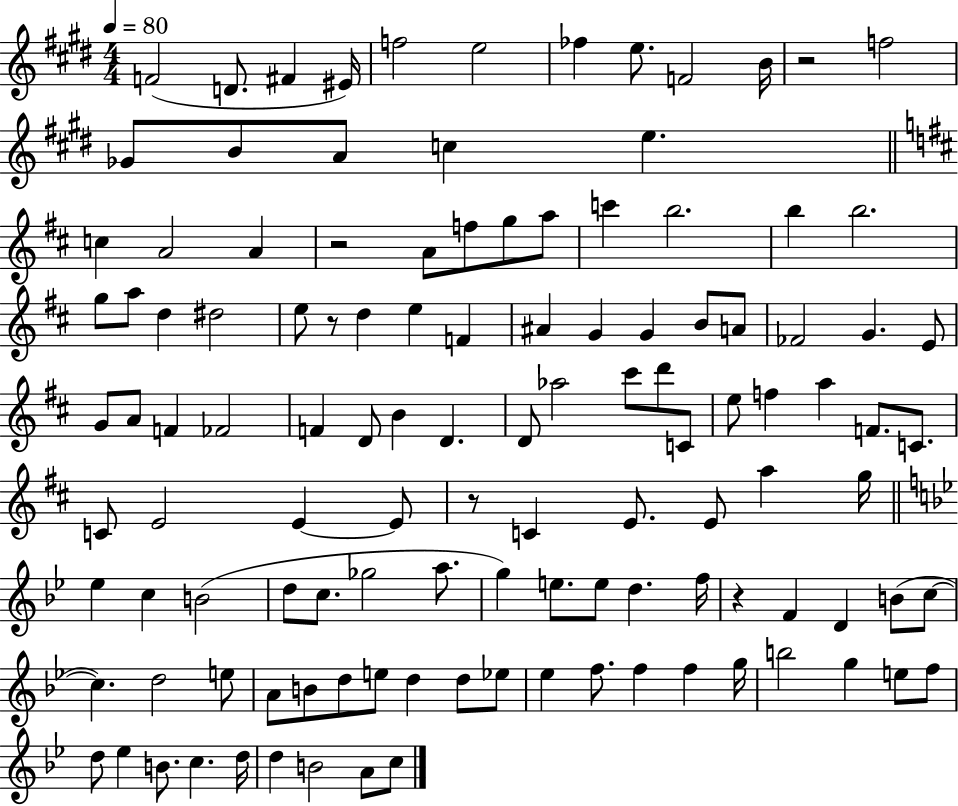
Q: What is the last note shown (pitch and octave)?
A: C5